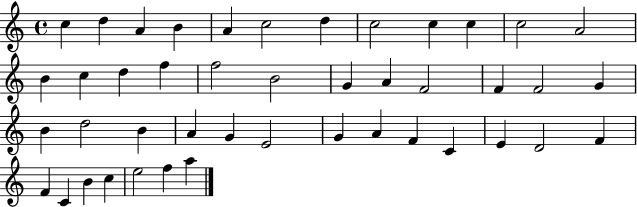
{
  \clef treble
  \time 4/4
  \defaultTimeSignature
  \key c \major
  c''4 d''4 a'4 b'4 | a'4 c''2 d''4 | c''2 c''4 c''4 | c''2 a'2 | \break b'4 c''4 d''4 f''4 | f''2 b'2 | g'4 a'4 f'2 | f'4 f'2 g'4 | \break b'4 d''2 b'4 | a'4 g'4 e'2 | g'4 a'4 f'4 c'4 | e'4 d'2 f'4 | \break f'4 c'4 b'4 c''4 | e''2 f''4 a''4 | \bar "|."
}